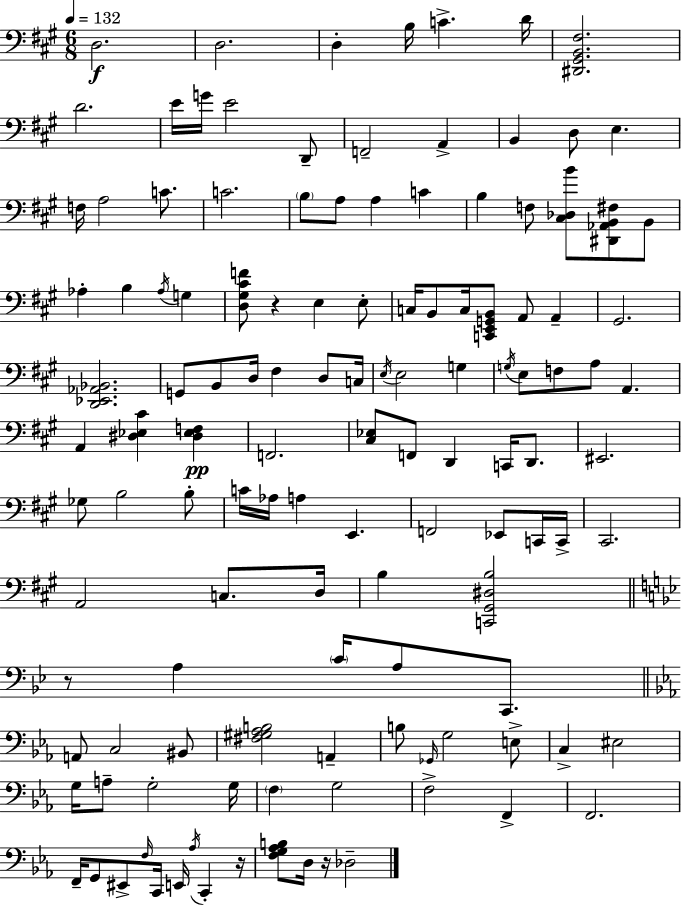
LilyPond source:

{
  \clef bass
  \numericTimeSignature
  \time 6/8
  \key a \major
  \tempo 4 = 132
  d2.\f | d2. | d4-. b16 c'4.-> d'16 | <dis, gis, b, fis>2. | \break d'2. | e'16 g'16 e'2 d,8-- | f,2-- a,4-> | b,4 d8 e4. | \break f16 a2 c'8. | c'2. | \parenthesize b8 a8 a4 c'4 | b4 f8 <cis des b'>8 <dis, aes, b, fis>8 b,8 | \break aes4-. b4 \acciaccatura { aes16 } g4 | <d gis cis' f'>8 r4 e4 e8-. | c16 b,8 c16 <c, e, g, b,>8 a,8 a,4-- | gis,2. | \break <d, ees, aes, bes,>2. | g,8 b,8 d16 fis4 d8 c16 | \acciaccatura { e16 } e2 g4 | \acciaccatura { g16 } e8 f8 a8 a,4. | \break a,4 <dis ees cis'>4 <dis ees f>4\pp | f,2. | <cis ees>8 f,8 d,4 c,16 d,8. | eis,2. | \break ges8 b2 b8-. | c'16 aes16 a4 e,4. | f,2 ees,8 c,16 c,16-> | cis,2. | \break a,2 c8. d16 | b4 <c, gis, dis b>2 | \bar "||" \break \key g \minor r8 a4 \parenthesize c'16 a8 c,8. | \bar "||" \break \key ees \major a,8 c2 bis,8 | <fis gis aes b>2 a,4-- | b8 \grace { ges,16 } g2 e8-> | c4-> eis2 | \break g16 a8-- g2-. g16 | \parenthesize f4 g2 | f2-> f,4-> | f,2. | \break f,16-- g,8 eis,8-> \grace { f16 } c,16 e,16 \acciaccatura { aes16 } c,4-. r16 | <f g aes b>8 d16 r16 des2-- | \bar "|."
}